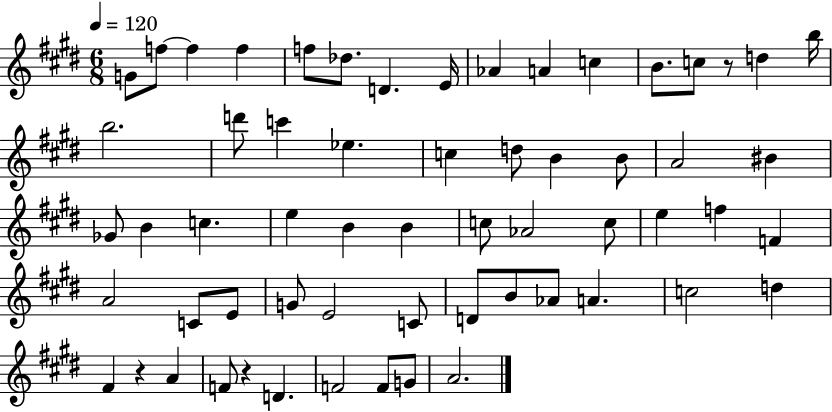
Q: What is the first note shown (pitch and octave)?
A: G4